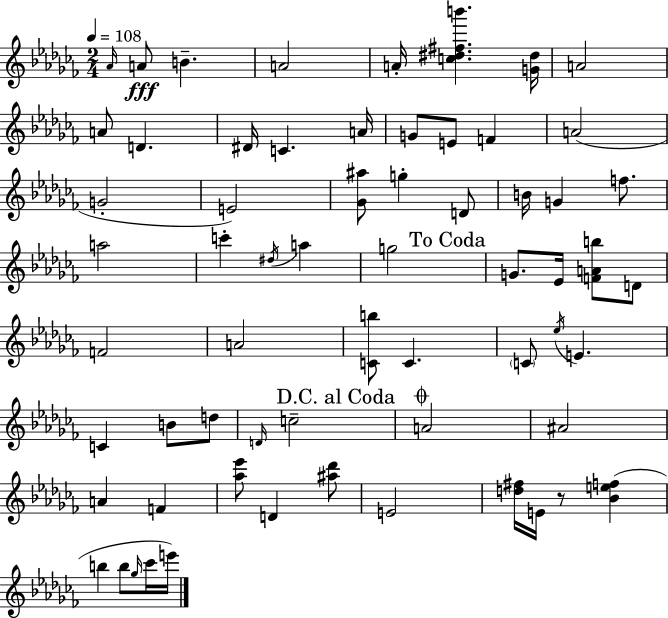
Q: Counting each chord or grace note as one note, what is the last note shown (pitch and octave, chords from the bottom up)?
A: E6